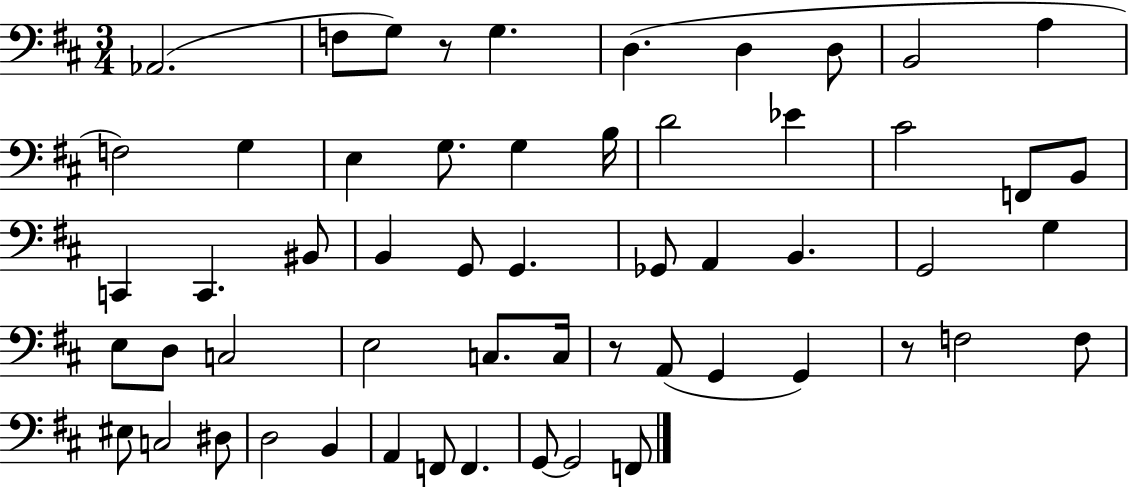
Ab2/h. F3/e G3/e R/e G3/q. D3/q. D3/q D3/e B2/h A3/q F3/h G3/q E3/q G3/e. G3/q B3/s D4/h Eb4/q C#4/h F2/e B2/e C2/q C2/q. B#2/e B2/q G2/e G2/q. Gb2/e A2/q B2/q. G2/h G3/q E3/e D3/e C3/h E3/h C3/e. C3/s R/e A2/e G2/q G2/q R/e F3/h F3/e E#3/e C3/h D#3/e D3/h B2/q A2/q F2/e F2/q. G2/e G2/h F2/e